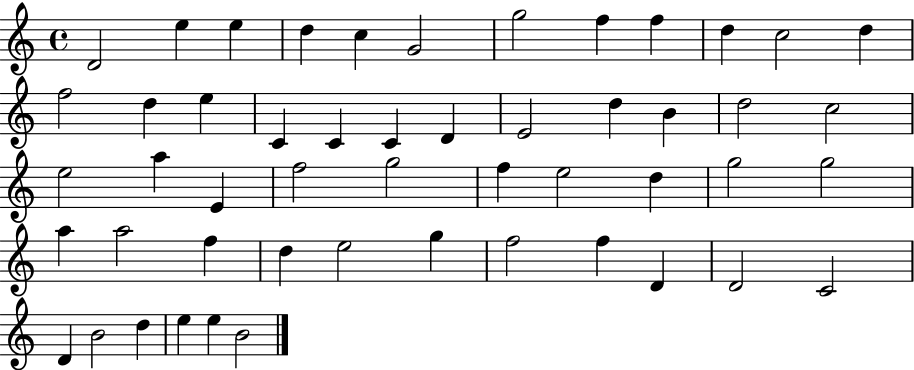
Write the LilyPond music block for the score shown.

{
  \clef treble
  \time 4/4
  \defaultTimeSignature
  \key c \major
  d'2 e''4 e''4 | d''4 c''4 g'2 | g''2 f''4 f''4 | d''4 c''2 d''4 | \break f''2 d''4 e''4 | c'4 c'4 c'4 d'4 | e'2 d''4 b'4 | d''2 c''2 | \break e''2 a''4 e'4 | f''2 g''2 | f''4 e''2 d''4 | g''2 g''2 | \break a''4 a''2 f''4 | d''4 e''2 g''4 | f''2 f''4 d'4 | d'2 c'2 | \break d'4 b'2 d''4 | e''4 e''4 b'2 | \bar "|."
}